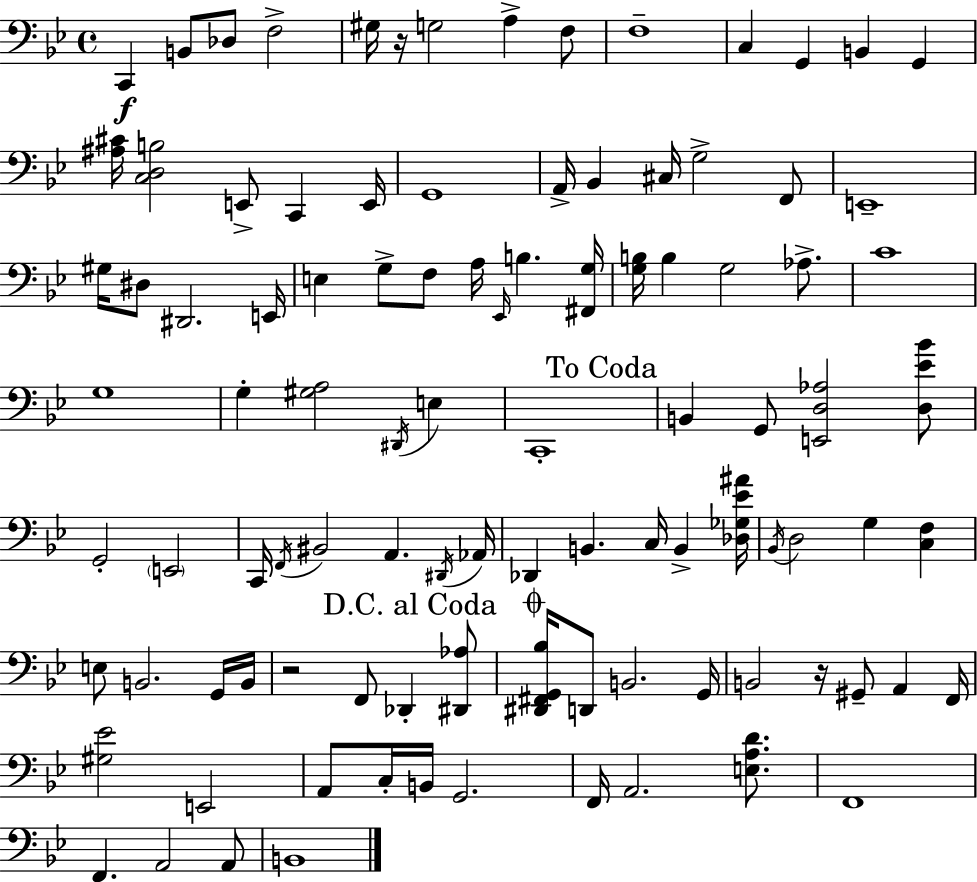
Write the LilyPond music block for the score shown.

{
  \clef bass
  \time 4/4
  \defaultTimeSignature
  \key g \minor
  c,4\f b,8 des8 f2-> | gis16 r16 g2 a4-> f8 | f1-- | c4 g,4 b,4 g,4 | \break <ais cis'>16 <c d b>2 e,8-> c,4 e,16 | g,1 | a,16-> bes,4 cis16 g2-> f,8 | e,1-- | \break gis16 dis8 dis,2. e,16 | e4 g8-> f8 a16 \grace { ees,16 } b4. <fis, g>16 | <g b>16 b4 g2 aes8.-> | c'1 | \break g1 | g4-. <gis a>2 \acciaccatura { dis,16 } e4 | c,1-. | \once \override Score.RehearsalMark.break-visibility = #begin-of-line-invisible \once \override Score.RehearsalMark.self-alignment-X = #RIGHT \mark "To Coda" b,4 g,8 <e, d aes>2 <d ees' bes'>8 | \break g,2-. \parenthesize e,2 | c,16 \acciaccatura { f,16 } bis,2 a,4. \acciaccatura { dis,16 } aes,16 | des,4 b,4. c16 b,4-> <des ges ees' ais'>16 | \acciaccatura { bes,16 } d2 g4 <c f>4 | \break e8 b,2. g,16 b,16 | r2 f,8 des,4-. <dis, aes>8 | \once \override Score.RehearsalMark.break-visibility = #begin-of-line-invisible \once \override Score.RehearsalMark.self-alignment-X = #RIGHT \mark "D.C. al Coda" <>^\markup { \musicglyph "scripts.coda" } <dis, fis, g, bes>16 d,8 b,2. g,16 | b,2 r16 gis,8-- a,4 f,16 | \break <gis ees'>2 e,2 | a,8 c16-. b,16 g,2. | f,16 a,2. <e a d'>8. | f,1 | \break f,4. a,2 a,8 | b,1 | \bar "|."
}